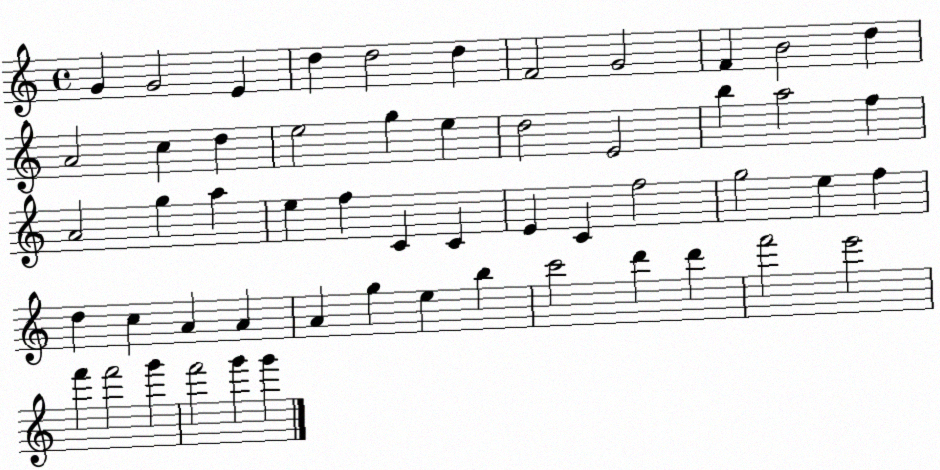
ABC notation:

X:1
T:
M:C
L:1/8
K:C
G2 G4 E2 | d2 d4 d2 | F4 G4 | F2 B4 d2 |
A4 c2 d2 | e4 g2 e2 | d4 E4 | b2 a4 f2 |
A4 g2 a2 | e2 f2 C2 C2 | E2 C2 f4 | g4 e2 f2 |
d2 c2 A2 A2 | A2 g2 e2 b2 | c'4 d'2 d'2 | f'4 e'4 |
f'2 f'4 g'2 | f'4 g'2 g'2 |]